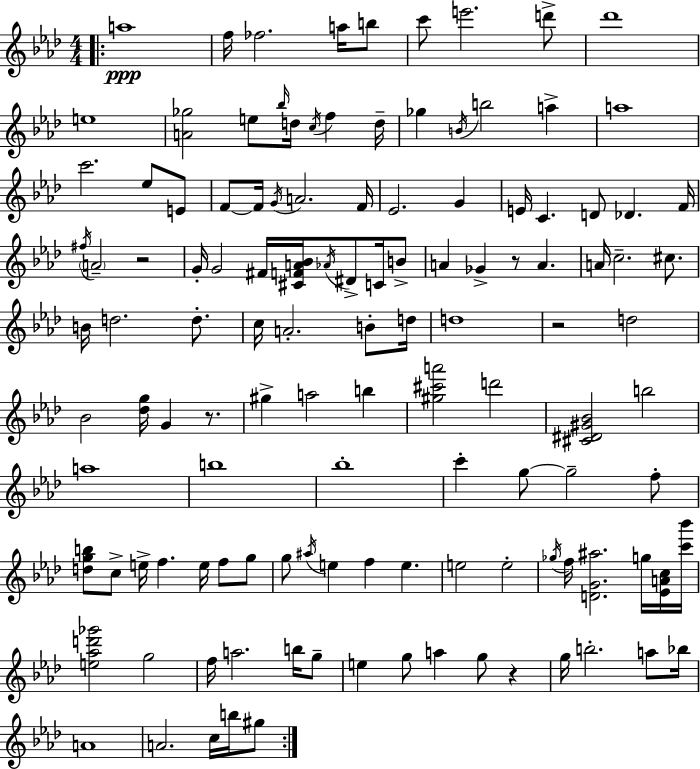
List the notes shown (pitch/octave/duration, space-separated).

A5/w F5/s Fb5/h. A5/s B5/e C6/e E6/h. D6/e Db6/w E5/w [A4,Gb5]/h E5/e {Bb5/s} D5/s {C5/s} F5/q D5/s Gb5/q {B4/s} B5/h A5/q A5/w C6/h. Eb5/e E4/e F4/e F4/s {G4/s} A4/h. F4/s Eb4/h. G4/q E4/s C4/q. D4/e Db4/q. F4/s {F#5/s} A4/h R/h G4/s G4/h F#4/s [C#4,F4,A4,Bb4]/s {Ab4/s} D#4/e C4/s B4/e A4/q Gb4/q R/e A4/q. A4/s C5/h. C#5/e. B4/s D5/h. D5/e. C5/s A4/h. B4/e D5/s D5/w R/h D5/h Bb4/h [Db5,G5]/s G4/q R/e. G#5/q A5/h B5/q [G#5,C#6,A6]/h D6/h [C#4,D#4,G#4,Bb4]/h B5/h A5/w B5/w Bb5/w C6/q G5/e G5/h F5/e [D5,G5,B5]/e C5/e E5/s F5/q. E5/s F5/e G5/e G5/e {A#5/s} E5/q F5/q E5/q. E5/h E5/h {Gb5/s} F5/s [D4,G4,A#5]/h. G5/s [Eb4,A4,C5]/s [C6,Bb6]/s [E5,Ab5,D6,Gb6]/h G5/h F5/s A5/h. B5/s G5/e E5/q G5/e A5/q G5/e R/q G5/s B5/h. A5/e Bb5/s A4/w A4/h. C5/s B5/s G#5/e